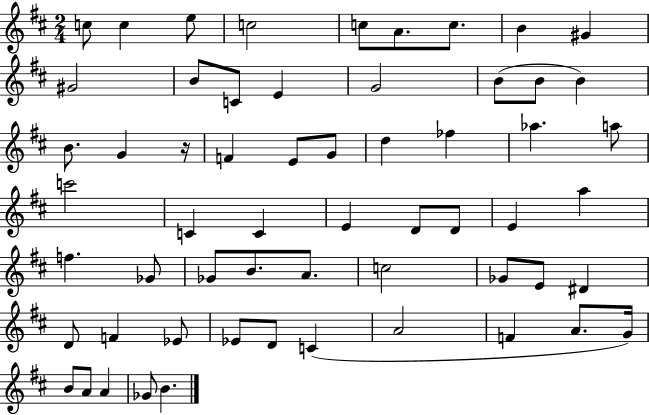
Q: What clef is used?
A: treble